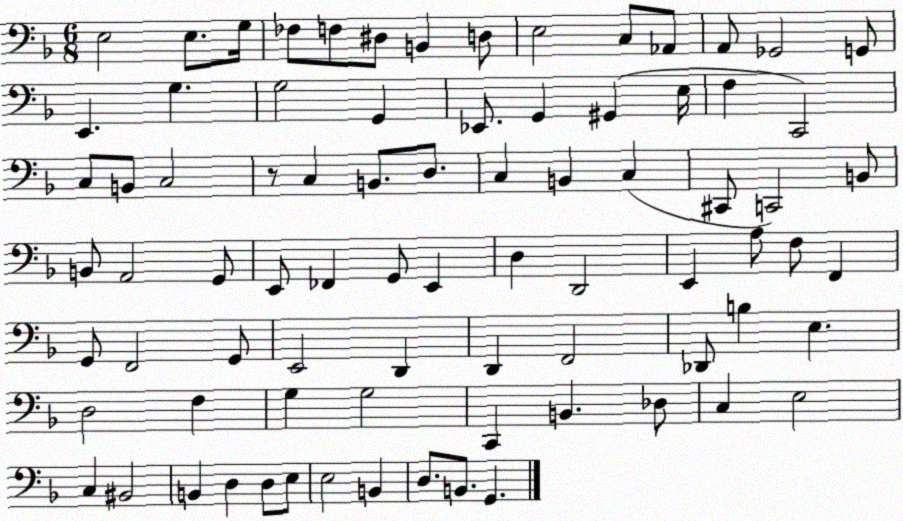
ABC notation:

X:1
T:
M:6/8
L:1/8
K:F clef=bass
E,4 E,3/2 G,/2 | _F, =F, ^D, =B,,2 =D, | E,4 C, _A,, | A,, _G,,4 =G,, |
E,,3 G,3 | G,4 G,,2 | _E,,3/2 G,,2 (^G,,2 =E,/2 | F,2 C,,4) |
C, =B,, C,4 | z C,2 =B,,3/2 D,3/2 | C,2 =B,,2 (C,2 | ^C,, =C,,4) =B,, |
=B,, A,,4 G,, | E,, _F,,2 G,, E,,2 | D,2 D,,4 | E,,2 A, F, F,,2 |
G,, F,,4 G,, | E,,4 D,,2 | D,,2 F,,4 | _D,, =B,2 E,3 |
D,4 F,2 | G,2 G,4 | C,,2 =B,,3 _D, | C,2 E,4 |
C,2 ^B,,4 | =B,,2 D,2 D, E, | E,4 =B,,2 | D,3/2 =B,,3/2 G,,3 |]